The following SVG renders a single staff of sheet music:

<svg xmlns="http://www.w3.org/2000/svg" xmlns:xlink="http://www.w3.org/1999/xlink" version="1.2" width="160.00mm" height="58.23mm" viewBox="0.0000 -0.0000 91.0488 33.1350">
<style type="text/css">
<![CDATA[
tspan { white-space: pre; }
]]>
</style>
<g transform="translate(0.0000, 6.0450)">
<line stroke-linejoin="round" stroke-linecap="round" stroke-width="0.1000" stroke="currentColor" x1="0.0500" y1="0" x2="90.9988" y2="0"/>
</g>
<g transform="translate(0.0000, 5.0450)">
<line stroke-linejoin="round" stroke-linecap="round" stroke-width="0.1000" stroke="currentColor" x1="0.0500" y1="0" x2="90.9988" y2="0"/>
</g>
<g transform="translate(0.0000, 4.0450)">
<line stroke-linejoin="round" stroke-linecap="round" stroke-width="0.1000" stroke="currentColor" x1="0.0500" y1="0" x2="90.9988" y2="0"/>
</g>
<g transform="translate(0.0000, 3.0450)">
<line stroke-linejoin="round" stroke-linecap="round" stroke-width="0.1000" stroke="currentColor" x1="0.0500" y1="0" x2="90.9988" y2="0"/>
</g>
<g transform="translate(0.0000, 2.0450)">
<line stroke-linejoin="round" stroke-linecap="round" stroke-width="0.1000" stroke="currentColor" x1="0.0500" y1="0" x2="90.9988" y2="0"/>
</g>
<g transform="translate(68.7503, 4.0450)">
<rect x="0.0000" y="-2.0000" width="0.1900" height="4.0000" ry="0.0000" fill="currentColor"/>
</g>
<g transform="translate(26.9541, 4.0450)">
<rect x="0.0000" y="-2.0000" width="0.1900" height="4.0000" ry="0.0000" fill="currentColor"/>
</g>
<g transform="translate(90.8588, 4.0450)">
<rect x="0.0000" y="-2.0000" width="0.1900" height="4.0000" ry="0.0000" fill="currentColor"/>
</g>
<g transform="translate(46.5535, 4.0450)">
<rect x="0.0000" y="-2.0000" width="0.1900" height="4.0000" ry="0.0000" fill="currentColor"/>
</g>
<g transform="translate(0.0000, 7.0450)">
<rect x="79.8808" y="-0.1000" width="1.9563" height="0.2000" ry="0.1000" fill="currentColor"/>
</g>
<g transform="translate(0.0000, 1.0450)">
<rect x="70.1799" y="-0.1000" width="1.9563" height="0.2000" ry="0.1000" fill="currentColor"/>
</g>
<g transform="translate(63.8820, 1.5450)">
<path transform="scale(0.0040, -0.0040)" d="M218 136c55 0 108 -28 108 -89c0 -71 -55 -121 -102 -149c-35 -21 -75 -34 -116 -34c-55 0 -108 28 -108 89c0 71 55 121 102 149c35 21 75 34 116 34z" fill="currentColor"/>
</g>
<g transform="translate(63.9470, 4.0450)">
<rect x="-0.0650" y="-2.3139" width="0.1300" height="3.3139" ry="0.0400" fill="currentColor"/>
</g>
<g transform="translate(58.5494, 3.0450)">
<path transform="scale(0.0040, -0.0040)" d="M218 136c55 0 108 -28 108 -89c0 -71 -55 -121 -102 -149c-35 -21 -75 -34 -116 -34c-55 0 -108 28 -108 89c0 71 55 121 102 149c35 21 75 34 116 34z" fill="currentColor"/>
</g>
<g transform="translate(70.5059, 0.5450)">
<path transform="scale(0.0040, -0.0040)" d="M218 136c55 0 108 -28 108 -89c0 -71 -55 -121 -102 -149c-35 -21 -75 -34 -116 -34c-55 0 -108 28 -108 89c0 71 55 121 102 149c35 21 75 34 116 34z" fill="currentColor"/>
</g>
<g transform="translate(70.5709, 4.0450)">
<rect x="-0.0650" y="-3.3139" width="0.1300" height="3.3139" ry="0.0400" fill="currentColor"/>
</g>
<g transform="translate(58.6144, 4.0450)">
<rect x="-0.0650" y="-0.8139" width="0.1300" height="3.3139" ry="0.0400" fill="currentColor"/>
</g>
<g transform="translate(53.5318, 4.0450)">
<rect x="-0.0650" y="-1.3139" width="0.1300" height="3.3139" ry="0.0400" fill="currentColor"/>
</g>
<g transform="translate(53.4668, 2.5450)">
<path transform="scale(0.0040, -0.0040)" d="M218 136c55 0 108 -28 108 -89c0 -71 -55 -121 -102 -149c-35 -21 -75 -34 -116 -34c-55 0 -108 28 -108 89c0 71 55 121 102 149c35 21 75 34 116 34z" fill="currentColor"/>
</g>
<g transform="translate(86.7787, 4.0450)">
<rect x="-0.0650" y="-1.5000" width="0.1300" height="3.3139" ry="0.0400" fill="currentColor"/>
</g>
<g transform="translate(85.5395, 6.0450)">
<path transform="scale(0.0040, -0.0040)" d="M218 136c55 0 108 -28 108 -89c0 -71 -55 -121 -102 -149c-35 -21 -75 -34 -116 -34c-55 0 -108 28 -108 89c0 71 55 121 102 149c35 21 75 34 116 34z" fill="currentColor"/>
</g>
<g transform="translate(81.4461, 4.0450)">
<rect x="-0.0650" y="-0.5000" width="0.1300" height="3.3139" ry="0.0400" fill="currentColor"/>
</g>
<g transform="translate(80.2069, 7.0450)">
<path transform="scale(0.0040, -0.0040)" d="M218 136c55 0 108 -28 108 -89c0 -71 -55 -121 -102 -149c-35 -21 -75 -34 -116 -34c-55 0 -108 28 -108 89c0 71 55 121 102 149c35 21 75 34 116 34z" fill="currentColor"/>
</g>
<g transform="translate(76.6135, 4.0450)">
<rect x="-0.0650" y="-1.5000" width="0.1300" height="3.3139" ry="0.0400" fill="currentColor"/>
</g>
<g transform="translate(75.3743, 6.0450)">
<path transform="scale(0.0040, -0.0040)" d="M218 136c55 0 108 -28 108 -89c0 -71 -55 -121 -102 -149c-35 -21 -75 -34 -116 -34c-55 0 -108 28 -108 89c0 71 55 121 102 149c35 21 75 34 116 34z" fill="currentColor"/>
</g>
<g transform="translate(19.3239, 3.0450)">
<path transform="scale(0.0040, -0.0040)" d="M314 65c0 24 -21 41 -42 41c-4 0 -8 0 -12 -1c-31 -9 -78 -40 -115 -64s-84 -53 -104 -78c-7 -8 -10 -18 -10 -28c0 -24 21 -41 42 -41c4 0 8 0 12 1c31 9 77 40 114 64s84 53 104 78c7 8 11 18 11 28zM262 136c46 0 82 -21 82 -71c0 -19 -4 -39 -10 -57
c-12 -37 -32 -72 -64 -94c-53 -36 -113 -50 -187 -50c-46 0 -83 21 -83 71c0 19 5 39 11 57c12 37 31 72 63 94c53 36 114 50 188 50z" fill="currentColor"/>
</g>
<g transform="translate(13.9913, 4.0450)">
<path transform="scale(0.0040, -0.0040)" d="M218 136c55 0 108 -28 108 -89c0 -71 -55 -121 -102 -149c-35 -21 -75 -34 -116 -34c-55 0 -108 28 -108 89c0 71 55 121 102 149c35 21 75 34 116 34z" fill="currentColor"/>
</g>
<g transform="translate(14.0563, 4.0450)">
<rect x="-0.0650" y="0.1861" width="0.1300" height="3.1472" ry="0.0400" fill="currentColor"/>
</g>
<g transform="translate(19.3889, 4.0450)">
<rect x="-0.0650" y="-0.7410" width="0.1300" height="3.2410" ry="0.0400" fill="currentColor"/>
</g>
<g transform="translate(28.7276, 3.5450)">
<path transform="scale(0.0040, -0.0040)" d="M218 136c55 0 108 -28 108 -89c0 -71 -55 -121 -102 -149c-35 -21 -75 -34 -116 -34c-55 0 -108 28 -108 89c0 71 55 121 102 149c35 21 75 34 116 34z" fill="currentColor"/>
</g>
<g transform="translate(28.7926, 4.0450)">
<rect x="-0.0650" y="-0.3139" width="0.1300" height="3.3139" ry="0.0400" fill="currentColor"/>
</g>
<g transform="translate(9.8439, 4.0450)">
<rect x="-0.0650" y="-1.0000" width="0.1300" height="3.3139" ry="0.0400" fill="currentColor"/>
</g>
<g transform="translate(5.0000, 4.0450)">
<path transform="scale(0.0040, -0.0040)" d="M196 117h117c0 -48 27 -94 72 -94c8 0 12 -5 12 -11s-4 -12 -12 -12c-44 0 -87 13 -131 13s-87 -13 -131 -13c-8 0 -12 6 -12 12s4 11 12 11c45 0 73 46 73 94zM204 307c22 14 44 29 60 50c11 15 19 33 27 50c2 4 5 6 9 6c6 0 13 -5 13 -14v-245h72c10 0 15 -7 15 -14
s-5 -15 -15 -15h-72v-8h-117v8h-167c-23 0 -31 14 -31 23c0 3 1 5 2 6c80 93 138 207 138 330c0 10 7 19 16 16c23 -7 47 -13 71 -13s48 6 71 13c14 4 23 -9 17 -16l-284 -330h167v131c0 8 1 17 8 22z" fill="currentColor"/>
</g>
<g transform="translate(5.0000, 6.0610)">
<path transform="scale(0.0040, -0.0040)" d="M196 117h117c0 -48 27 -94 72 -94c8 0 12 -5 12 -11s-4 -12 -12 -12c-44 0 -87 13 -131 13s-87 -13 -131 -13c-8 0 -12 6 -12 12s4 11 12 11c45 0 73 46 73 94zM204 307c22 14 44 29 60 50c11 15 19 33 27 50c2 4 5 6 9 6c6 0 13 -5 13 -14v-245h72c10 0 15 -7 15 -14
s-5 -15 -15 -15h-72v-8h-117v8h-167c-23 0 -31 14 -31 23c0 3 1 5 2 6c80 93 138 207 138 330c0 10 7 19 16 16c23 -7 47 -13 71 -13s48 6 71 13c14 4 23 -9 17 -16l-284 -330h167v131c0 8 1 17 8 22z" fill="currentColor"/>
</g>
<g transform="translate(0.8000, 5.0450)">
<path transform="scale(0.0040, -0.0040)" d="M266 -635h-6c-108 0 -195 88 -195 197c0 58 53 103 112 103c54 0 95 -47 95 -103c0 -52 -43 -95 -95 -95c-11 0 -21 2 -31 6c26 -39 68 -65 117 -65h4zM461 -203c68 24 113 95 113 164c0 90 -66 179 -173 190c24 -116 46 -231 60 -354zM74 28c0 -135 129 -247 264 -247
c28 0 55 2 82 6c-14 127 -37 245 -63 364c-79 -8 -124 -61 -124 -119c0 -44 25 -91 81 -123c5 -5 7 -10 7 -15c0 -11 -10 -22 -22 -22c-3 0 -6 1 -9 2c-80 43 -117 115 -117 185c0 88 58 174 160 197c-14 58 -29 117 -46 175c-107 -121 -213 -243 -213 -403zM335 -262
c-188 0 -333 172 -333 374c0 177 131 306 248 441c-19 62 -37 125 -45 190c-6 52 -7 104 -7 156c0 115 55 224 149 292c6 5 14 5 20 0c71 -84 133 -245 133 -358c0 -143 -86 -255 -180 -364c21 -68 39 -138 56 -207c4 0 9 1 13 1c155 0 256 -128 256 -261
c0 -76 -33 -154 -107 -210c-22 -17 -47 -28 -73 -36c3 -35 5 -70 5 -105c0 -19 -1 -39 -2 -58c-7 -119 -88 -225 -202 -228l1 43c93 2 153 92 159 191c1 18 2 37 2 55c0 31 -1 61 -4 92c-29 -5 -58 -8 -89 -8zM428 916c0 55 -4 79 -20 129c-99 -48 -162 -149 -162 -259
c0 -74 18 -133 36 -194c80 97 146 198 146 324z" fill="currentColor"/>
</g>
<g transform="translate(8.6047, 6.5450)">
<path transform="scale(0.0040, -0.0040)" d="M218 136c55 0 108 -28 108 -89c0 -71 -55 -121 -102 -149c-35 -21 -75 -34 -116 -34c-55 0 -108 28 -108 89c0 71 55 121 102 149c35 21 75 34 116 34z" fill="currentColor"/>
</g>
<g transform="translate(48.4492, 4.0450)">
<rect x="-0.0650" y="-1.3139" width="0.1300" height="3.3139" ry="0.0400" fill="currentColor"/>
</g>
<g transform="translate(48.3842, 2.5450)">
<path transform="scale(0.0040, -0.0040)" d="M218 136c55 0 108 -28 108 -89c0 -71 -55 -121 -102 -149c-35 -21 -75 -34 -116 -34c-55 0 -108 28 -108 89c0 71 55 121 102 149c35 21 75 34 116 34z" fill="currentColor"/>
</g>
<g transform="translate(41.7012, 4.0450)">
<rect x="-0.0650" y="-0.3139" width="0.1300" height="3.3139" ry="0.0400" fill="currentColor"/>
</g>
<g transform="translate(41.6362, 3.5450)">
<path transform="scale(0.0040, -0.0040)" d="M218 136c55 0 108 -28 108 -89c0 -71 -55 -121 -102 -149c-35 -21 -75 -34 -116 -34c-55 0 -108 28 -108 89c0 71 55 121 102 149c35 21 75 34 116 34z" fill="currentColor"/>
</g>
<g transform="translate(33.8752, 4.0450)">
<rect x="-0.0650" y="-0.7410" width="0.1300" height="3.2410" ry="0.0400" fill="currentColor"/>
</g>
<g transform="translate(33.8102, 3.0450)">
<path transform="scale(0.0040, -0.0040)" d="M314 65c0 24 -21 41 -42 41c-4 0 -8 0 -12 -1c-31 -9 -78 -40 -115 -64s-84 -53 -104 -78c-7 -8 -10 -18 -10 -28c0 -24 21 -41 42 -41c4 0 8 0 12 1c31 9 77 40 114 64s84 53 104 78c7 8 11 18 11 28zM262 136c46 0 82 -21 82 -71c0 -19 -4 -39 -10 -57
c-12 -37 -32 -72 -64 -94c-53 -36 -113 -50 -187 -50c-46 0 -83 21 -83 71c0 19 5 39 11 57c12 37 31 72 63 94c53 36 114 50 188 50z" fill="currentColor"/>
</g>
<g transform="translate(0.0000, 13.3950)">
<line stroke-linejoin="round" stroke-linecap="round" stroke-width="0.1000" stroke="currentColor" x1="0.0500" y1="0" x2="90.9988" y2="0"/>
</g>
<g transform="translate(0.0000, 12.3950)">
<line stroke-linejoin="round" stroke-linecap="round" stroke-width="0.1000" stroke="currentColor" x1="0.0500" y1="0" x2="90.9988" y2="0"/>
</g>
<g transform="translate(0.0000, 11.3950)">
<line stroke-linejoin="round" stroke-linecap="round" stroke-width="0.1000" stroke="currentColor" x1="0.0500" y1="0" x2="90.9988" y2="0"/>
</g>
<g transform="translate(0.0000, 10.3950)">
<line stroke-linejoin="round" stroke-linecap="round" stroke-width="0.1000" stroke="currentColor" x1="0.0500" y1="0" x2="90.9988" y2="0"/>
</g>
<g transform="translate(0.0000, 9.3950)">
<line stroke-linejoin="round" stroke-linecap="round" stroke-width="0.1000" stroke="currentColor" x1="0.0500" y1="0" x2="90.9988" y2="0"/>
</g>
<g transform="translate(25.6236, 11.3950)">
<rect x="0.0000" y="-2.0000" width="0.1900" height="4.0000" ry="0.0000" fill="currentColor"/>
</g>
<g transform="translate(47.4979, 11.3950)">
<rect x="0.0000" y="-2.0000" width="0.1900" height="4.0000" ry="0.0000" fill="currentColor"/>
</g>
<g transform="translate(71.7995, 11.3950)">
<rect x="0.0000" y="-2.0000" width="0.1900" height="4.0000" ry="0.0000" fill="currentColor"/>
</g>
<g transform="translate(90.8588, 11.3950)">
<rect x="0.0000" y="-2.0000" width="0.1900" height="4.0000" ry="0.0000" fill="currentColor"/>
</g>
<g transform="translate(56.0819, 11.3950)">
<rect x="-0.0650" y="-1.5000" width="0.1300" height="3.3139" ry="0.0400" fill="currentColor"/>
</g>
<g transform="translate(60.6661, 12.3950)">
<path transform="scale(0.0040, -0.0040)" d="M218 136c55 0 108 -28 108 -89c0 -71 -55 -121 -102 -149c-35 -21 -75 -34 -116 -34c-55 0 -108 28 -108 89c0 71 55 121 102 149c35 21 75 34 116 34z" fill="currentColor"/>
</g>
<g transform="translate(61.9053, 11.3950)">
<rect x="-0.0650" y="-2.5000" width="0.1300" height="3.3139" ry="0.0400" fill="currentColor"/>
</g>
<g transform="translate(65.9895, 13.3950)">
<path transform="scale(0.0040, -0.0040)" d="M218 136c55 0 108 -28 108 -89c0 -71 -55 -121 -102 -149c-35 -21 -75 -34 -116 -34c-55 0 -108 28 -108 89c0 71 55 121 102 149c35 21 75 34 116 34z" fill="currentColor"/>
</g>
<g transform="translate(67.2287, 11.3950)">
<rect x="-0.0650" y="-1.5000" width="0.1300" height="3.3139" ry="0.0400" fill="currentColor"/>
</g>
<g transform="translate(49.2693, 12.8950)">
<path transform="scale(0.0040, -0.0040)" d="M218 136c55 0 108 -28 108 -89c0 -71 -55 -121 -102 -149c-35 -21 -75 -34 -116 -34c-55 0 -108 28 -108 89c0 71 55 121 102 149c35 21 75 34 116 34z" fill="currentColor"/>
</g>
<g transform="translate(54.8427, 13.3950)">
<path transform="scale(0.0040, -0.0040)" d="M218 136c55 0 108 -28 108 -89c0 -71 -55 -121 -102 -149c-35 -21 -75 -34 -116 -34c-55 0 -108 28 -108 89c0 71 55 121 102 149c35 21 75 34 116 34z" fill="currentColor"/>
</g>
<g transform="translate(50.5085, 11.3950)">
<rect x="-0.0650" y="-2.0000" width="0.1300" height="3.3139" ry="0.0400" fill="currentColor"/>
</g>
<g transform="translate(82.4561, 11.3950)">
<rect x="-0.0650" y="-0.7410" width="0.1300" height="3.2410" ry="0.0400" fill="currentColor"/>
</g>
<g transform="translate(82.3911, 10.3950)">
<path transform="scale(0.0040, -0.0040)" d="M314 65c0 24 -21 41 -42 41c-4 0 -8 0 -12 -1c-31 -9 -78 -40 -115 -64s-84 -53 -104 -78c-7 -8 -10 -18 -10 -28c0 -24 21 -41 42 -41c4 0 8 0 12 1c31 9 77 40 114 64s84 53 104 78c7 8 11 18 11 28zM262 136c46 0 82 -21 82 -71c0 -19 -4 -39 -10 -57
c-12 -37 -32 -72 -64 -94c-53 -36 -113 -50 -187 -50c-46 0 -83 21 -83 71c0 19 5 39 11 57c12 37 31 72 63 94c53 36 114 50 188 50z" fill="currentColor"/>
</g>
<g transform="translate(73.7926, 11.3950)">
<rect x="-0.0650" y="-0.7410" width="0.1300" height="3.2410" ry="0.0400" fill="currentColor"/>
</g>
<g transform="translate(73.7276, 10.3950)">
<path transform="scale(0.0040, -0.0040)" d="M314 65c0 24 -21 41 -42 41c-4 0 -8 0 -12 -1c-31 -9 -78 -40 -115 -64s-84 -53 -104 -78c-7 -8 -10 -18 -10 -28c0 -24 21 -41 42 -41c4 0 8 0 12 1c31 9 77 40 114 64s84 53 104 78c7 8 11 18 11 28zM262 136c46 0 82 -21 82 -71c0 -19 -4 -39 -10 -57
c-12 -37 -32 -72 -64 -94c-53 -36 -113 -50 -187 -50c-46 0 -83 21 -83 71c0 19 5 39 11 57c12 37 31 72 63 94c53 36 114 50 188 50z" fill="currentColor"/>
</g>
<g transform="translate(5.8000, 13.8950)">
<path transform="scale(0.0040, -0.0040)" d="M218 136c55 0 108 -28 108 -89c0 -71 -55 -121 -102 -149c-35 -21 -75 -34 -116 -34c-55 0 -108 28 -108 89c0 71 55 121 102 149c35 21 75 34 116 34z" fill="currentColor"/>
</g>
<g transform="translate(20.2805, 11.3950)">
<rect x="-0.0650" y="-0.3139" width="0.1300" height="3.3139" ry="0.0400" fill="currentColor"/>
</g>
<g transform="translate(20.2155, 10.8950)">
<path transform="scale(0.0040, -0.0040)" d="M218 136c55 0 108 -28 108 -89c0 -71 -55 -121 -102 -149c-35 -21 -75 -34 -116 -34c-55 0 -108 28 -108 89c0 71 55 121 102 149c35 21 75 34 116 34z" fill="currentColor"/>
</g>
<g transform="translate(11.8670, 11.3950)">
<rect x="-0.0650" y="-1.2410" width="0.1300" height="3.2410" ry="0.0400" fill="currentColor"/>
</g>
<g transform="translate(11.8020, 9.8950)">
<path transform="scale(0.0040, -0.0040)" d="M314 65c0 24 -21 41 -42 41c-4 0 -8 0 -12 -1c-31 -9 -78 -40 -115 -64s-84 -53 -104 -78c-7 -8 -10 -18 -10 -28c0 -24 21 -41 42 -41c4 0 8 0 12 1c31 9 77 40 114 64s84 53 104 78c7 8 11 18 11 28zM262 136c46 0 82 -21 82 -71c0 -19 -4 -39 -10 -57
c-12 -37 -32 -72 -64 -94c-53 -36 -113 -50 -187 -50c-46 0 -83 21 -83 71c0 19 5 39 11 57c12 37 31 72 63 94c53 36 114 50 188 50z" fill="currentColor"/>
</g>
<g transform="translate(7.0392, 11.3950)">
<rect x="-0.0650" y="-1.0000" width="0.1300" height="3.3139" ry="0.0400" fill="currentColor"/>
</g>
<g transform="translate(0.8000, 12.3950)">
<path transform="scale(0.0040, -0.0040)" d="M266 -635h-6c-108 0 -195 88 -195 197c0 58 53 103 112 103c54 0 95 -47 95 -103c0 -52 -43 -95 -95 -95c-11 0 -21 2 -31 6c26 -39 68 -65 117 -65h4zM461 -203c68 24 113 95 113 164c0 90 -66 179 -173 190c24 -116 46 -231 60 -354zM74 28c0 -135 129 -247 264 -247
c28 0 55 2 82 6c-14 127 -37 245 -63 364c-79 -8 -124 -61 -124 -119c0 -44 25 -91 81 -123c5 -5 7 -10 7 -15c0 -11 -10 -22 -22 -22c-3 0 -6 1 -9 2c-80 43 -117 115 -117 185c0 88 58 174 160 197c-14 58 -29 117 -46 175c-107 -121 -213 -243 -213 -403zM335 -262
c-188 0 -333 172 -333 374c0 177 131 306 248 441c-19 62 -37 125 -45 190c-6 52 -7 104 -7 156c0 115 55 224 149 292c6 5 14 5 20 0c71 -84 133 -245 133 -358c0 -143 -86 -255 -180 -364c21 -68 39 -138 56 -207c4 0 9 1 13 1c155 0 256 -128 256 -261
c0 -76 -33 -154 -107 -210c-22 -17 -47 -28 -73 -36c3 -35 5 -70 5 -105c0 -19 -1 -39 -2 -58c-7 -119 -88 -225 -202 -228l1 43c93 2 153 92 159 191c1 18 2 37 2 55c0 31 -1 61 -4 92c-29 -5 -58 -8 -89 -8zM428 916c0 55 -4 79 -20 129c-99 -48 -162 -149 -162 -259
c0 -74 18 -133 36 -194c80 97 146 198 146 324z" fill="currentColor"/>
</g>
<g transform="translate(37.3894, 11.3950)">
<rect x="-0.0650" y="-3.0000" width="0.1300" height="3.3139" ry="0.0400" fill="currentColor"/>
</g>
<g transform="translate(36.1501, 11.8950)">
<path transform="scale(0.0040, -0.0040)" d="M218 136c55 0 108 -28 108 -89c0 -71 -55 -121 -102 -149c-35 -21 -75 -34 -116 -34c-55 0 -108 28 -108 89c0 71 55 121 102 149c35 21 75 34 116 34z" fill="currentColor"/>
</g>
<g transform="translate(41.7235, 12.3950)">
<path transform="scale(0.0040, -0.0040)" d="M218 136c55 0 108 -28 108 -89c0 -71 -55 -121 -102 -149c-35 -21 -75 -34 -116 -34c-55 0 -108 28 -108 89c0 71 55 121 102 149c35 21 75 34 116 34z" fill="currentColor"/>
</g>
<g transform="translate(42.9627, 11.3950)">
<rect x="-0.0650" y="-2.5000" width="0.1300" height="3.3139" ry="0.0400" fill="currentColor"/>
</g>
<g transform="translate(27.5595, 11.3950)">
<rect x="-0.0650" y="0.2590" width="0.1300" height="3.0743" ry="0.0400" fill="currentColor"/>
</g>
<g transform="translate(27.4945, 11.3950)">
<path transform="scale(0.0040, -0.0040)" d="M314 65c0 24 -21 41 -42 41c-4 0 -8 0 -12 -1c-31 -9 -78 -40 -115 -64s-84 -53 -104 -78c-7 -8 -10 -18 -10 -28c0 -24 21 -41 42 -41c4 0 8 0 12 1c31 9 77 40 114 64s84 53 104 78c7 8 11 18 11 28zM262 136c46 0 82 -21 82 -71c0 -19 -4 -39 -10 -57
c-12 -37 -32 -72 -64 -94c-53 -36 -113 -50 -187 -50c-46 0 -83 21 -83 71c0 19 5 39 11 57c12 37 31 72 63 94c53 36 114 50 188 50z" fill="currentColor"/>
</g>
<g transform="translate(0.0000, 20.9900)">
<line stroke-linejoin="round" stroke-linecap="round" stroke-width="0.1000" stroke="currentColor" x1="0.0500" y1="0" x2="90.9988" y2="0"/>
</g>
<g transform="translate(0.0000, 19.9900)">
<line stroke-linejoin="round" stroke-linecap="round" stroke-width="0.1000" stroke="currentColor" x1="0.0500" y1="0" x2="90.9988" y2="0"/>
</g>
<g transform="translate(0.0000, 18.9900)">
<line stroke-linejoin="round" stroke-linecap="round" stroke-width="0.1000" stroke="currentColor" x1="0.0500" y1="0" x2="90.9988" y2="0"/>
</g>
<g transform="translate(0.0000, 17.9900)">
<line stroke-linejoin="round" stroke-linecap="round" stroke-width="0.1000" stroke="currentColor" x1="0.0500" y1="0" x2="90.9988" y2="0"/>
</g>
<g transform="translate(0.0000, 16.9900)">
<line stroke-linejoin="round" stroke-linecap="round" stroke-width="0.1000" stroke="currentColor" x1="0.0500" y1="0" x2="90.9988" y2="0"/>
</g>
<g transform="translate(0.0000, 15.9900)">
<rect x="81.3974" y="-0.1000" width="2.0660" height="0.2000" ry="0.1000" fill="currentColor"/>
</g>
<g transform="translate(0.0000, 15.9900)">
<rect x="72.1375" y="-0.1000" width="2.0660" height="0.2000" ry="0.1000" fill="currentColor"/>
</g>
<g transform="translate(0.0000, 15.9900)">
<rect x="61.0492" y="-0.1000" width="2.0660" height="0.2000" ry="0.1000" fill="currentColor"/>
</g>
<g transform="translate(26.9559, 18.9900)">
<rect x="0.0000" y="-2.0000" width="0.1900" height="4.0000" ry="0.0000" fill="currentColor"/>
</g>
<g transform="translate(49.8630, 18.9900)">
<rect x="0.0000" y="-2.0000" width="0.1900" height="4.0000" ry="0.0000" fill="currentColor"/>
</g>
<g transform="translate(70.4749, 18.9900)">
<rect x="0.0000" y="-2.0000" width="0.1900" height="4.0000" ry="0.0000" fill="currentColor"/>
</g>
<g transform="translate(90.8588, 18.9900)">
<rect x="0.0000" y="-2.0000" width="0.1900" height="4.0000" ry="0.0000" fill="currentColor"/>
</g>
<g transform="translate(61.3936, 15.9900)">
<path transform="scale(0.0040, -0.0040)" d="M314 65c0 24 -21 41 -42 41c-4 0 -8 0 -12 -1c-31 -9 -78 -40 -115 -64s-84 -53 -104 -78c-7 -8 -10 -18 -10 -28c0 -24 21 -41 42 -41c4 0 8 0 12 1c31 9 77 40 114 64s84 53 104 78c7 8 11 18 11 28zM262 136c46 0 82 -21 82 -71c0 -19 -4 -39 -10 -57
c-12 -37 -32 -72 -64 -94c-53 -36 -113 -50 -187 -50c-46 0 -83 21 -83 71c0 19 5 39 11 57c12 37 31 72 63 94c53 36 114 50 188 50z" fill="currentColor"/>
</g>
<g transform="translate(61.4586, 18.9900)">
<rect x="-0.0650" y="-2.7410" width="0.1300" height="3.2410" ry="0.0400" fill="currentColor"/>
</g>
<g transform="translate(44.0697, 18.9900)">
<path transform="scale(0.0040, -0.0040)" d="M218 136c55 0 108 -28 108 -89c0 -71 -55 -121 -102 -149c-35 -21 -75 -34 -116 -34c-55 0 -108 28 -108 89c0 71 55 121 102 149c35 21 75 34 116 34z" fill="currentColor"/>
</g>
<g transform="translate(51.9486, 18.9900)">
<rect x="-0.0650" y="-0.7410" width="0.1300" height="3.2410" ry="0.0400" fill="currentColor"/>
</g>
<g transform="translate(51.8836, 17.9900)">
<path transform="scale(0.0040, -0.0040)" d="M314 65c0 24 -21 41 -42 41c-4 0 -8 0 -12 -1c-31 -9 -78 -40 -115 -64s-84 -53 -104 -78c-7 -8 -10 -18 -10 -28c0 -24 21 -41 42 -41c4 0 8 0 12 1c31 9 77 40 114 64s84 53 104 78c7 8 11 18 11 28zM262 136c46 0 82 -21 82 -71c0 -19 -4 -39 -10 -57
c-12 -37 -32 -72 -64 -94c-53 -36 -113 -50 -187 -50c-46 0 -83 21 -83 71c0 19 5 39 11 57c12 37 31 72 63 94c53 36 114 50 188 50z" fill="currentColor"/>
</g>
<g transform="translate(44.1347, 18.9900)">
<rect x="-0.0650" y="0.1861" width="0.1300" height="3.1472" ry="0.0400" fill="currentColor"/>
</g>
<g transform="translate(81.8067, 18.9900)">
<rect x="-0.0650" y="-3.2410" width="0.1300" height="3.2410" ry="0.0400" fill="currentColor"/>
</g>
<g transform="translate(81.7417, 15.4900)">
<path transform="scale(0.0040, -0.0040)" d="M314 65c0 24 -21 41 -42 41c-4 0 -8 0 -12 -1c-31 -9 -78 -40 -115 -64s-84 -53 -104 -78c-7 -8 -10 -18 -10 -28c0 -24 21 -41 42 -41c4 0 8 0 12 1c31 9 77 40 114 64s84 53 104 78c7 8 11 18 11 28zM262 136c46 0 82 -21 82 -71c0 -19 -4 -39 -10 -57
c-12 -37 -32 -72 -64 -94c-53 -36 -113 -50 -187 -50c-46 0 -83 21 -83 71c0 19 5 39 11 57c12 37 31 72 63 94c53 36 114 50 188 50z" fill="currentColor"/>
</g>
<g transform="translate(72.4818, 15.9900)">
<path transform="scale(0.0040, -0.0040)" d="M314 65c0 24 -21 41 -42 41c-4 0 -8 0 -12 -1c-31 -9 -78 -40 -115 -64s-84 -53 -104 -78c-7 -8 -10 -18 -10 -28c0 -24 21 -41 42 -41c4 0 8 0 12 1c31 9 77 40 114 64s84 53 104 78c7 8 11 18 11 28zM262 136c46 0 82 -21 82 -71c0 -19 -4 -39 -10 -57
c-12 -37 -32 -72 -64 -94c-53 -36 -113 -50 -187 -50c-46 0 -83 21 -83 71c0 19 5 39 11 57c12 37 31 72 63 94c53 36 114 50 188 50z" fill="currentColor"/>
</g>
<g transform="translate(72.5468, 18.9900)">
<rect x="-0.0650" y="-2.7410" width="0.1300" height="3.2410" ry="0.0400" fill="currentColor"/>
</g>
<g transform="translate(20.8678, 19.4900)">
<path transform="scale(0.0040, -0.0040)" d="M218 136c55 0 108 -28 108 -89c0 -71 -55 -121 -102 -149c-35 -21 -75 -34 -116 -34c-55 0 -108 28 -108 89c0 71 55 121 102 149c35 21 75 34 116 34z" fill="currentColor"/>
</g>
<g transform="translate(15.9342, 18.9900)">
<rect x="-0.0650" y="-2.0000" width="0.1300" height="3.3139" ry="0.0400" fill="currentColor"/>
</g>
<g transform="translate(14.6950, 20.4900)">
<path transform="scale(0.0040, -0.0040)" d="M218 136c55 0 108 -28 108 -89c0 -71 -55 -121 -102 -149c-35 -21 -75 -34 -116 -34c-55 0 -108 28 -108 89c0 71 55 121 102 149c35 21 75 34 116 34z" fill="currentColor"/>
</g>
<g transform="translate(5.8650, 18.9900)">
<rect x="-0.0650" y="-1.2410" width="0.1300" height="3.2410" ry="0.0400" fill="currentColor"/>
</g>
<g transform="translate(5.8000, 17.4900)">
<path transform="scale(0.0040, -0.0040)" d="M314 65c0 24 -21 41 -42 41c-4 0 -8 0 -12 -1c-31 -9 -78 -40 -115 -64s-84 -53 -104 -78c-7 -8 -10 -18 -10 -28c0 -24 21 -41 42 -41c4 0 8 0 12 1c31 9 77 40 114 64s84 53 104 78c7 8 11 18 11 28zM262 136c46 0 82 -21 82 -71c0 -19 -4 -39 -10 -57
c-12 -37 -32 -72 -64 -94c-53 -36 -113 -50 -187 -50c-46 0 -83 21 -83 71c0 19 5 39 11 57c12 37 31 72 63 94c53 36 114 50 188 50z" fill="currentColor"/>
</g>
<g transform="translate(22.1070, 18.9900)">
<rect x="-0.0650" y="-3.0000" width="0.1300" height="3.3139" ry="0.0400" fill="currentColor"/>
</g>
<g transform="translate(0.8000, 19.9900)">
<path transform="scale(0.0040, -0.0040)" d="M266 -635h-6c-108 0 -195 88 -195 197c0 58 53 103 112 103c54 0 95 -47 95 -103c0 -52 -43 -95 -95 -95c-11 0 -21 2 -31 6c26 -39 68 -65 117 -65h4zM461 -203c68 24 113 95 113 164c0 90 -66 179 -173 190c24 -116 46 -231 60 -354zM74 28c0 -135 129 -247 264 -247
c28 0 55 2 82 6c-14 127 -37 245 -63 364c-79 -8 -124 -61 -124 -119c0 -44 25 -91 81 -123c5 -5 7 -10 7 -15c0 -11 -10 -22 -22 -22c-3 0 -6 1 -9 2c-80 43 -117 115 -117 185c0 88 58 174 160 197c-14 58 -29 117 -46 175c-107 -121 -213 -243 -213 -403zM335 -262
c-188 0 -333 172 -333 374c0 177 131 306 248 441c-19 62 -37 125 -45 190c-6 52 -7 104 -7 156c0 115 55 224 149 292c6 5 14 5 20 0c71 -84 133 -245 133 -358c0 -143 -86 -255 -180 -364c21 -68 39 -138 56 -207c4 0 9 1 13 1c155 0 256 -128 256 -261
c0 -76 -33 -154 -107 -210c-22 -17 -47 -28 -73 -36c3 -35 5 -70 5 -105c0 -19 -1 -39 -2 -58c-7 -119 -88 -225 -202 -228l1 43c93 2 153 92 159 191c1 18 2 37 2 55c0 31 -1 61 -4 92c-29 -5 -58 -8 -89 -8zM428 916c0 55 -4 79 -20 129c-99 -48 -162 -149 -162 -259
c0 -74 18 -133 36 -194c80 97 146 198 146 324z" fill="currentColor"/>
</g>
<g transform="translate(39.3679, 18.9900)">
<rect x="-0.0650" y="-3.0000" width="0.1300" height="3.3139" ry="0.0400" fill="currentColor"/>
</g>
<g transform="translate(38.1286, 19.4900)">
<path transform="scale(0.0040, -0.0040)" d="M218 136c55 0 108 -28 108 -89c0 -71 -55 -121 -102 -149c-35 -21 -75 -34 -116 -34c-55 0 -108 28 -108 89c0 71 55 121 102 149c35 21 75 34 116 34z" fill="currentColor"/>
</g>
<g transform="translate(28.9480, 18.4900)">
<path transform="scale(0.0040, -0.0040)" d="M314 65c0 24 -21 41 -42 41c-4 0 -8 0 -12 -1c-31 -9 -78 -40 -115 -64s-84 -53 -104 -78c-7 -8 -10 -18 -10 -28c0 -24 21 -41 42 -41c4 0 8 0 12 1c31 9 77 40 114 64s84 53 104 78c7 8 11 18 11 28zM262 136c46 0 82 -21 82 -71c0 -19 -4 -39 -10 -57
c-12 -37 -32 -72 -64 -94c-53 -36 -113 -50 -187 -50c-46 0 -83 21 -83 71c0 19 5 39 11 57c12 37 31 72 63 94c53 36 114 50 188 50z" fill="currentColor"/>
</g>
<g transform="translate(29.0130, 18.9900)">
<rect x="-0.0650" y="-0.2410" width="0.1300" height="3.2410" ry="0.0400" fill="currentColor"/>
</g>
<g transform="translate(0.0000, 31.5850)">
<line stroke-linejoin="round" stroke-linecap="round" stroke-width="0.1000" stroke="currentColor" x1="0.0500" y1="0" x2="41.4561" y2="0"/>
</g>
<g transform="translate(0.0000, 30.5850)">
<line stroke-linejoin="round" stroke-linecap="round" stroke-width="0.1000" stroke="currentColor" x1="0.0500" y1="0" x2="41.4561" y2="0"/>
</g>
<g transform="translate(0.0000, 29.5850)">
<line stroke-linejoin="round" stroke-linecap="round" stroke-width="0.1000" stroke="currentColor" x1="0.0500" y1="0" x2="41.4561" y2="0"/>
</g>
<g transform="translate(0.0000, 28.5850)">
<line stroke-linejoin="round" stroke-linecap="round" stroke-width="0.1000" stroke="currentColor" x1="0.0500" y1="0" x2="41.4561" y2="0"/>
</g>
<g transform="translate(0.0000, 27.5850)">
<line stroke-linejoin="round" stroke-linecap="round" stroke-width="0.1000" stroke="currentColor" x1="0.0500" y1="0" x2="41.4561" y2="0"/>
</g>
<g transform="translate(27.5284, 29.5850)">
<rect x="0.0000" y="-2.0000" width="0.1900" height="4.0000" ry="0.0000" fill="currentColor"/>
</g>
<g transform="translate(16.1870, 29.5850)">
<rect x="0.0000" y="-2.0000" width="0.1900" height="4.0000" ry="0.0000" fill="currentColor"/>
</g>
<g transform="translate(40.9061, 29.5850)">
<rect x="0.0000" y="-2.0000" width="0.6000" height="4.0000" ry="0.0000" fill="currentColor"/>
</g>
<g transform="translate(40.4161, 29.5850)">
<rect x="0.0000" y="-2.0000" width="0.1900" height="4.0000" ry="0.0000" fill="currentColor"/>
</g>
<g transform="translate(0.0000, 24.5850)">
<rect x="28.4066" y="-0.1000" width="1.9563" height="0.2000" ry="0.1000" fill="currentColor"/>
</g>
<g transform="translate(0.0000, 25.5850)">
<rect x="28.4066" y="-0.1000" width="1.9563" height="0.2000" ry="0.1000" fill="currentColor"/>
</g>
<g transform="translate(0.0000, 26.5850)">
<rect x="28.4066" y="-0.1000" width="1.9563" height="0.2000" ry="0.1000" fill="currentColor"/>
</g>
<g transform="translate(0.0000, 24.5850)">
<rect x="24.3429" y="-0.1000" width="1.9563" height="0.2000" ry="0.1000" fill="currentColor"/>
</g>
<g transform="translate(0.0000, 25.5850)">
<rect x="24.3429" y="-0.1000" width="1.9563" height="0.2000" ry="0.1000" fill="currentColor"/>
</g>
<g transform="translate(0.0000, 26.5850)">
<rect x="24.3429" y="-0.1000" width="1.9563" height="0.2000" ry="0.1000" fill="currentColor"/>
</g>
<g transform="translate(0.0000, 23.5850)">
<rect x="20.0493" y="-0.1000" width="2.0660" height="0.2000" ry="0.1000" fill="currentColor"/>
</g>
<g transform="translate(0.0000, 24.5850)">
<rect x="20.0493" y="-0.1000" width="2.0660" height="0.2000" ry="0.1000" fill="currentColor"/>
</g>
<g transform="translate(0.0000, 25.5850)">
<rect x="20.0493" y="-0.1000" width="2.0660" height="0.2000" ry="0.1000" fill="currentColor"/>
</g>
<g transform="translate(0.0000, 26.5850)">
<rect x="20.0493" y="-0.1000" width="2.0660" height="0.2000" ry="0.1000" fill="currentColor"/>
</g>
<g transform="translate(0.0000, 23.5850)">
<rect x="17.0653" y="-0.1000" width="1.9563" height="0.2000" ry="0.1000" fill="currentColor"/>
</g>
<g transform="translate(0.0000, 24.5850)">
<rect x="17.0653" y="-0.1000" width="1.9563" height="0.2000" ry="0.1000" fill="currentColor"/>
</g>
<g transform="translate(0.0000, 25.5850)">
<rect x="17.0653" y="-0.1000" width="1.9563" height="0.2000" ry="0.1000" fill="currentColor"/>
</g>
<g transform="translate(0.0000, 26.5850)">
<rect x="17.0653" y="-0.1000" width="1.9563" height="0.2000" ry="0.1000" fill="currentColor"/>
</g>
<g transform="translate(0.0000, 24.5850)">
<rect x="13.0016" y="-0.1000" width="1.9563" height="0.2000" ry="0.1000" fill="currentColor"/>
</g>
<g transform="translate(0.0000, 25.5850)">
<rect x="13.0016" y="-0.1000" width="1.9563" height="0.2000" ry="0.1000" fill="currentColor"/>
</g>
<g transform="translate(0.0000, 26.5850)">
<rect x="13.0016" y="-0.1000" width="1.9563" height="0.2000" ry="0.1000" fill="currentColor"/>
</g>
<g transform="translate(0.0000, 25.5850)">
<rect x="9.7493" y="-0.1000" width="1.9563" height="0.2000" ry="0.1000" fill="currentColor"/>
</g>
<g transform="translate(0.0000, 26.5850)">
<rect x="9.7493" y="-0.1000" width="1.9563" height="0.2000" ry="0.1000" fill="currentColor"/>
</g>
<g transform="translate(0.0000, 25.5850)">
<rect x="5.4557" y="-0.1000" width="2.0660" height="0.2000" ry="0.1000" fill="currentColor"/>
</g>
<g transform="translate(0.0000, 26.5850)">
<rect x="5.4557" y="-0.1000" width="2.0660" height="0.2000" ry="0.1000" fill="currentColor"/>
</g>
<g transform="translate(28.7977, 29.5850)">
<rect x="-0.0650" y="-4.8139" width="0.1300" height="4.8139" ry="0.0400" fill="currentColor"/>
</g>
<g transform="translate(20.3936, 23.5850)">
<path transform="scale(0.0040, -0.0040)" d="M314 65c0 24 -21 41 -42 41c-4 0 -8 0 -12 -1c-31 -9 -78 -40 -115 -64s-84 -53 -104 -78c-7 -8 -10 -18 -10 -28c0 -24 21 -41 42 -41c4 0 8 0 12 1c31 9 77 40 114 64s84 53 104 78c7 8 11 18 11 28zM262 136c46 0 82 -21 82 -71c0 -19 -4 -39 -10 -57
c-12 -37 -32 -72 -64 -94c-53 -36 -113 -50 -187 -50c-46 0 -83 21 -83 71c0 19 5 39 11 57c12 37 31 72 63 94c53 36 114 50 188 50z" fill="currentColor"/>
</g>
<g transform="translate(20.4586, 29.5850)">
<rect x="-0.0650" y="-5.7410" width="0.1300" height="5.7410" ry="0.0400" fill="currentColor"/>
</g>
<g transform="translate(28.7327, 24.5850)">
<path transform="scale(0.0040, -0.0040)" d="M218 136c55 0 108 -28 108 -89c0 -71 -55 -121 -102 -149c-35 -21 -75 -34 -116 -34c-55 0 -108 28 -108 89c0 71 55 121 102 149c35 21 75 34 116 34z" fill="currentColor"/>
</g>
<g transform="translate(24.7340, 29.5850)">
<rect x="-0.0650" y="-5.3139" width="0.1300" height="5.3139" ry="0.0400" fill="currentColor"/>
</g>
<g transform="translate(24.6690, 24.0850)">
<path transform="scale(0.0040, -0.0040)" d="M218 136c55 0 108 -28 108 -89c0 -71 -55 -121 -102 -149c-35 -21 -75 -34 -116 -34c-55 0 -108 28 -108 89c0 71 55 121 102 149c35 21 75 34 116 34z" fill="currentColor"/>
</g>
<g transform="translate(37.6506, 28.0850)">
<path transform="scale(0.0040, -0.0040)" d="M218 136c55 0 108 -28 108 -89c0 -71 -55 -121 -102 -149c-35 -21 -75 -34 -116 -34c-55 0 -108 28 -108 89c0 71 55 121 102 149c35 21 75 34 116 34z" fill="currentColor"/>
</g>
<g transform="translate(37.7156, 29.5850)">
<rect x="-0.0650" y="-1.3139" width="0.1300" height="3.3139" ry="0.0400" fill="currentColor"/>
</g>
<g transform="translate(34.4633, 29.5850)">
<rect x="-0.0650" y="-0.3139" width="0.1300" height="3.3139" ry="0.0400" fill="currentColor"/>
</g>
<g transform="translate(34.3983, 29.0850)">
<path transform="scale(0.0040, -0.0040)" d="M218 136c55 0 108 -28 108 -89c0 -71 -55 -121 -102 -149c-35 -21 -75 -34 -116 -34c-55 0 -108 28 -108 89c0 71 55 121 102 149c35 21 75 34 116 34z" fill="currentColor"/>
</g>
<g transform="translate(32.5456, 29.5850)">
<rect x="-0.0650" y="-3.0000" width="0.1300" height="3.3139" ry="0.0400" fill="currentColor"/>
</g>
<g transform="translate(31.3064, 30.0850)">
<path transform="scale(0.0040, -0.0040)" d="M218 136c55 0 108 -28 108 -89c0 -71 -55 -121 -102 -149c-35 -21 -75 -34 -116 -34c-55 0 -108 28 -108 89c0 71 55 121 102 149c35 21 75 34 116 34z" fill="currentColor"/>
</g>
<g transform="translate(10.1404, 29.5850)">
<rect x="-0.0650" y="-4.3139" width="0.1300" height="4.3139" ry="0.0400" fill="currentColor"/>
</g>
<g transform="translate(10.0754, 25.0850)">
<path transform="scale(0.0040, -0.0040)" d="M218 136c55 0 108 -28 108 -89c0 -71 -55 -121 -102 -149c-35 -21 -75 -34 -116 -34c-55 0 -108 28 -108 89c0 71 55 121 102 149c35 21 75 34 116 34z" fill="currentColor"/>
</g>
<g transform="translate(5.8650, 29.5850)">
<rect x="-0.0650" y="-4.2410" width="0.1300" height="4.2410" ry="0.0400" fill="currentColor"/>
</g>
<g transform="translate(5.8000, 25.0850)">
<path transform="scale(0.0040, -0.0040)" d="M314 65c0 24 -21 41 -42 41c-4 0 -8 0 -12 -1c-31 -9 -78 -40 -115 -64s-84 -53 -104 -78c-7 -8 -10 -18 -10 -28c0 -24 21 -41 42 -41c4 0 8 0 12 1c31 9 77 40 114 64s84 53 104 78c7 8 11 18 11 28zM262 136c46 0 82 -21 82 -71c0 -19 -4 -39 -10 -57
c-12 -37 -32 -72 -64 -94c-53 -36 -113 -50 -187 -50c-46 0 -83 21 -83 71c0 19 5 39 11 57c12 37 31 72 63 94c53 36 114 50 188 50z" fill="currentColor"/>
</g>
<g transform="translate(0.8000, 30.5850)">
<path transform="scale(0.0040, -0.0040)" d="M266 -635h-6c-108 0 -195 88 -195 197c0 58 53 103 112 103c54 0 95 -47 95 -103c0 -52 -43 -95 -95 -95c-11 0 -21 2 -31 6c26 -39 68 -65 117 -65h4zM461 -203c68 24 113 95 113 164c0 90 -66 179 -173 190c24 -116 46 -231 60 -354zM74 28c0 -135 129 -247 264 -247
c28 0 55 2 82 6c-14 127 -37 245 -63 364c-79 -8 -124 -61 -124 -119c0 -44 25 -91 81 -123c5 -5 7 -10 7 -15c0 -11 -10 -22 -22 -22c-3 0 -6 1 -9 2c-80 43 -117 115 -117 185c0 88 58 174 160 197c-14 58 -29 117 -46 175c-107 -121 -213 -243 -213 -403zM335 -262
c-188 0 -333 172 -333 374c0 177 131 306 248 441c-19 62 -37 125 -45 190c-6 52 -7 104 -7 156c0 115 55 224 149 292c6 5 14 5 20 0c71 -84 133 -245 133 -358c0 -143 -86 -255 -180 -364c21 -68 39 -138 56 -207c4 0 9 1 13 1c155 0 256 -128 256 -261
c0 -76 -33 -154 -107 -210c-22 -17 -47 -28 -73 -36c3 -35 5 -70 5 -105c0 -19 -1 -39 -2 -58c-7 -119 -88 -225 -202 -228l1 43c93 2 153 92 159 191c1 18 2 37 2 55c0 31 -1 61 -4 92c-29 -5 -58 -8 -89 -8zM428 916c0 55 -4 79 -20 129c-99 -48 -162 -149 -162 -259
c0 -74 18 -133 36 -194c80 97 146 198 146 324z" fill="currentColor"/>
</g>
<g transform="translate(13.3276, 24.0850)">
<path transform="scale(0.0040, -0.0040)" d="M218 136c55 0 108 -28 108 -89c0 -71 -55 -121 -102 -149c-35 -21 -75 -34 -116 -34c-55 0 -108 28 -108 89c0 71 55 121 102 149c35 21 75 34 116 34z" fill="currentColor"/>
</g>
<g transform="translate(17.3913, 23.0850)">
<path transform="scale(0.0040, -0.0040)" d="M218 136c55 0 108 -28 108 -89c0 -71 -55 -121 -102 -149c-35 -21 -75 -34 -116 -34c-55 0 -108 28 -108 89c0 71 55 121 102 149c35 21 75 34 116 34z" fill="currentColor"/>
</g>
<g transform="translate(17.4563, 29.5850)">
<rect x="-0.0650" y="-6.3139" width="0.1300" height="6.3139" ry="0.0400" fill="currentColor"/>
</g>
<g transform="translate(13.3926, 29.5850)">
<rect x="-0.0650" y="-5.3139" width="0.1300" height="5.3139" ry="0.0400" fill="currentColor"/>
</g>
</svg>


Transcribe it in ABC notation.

X:1
T:
M:4/4
L:1/8
K:C
D2 B2 d4 | c2 d4 c2 | e2 e2 d2 g2 | b2 E2 C2 E2 |
D2 e4 c2 | B4 A2 G2 | F2 E2 G2 E2 | d4 d4 |
e4 F2 A2 | c4 A2 B2 | d4 a4 | a4 b4 |
d'4 d'2 f'2 | a'2 g'4 f'2 | e'2 A2 c2 e2 |]